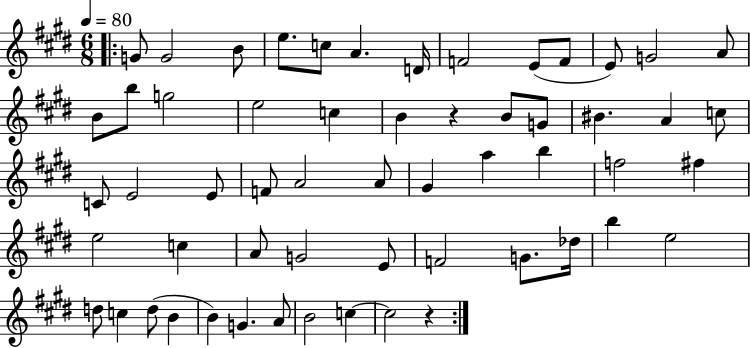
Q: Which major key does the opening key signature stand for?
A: E major